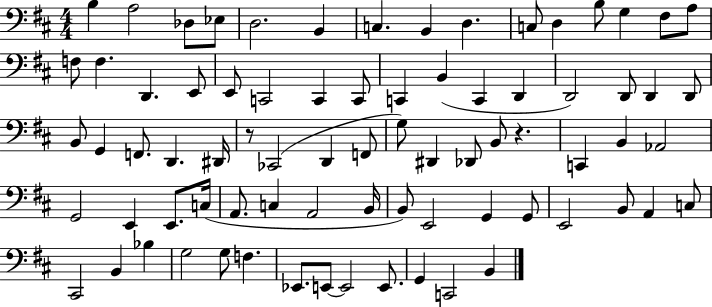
{
  \clef bass
  \numericTimeSignature
  \time 4/4
  \key d \major
  b4 a2 des8 ees8 | d2. b,4 | c4. b,4 d4. | c8 d4 b8 g4 fis8 a8 | \break f8 f4. d,4. e,8 | e,8 c,2 c,4 c,8 | c,4 b,4( c,4 d,4 | d,2) d,8 d,4 d,8 | \break b,8 g,4 f,8. d,4. dis,16 | r8 ces,2( d,4 f,8 | g8) dis,4 des,8 b,8 r4. | c,4 b,4 aes,2 | \break g,2 e,4 e,8. c16( | a,8. c4 a,2 b,16 | b,8) e,2 g,4 g,8 | e,2 b,8 a,4 c8 | \break cis,2 b,4 bes4 | g2 g8 f4. | ees,8. e,8~ e,2 e,8. | g,4 c,2 b,4 | \break \bar "|."
}